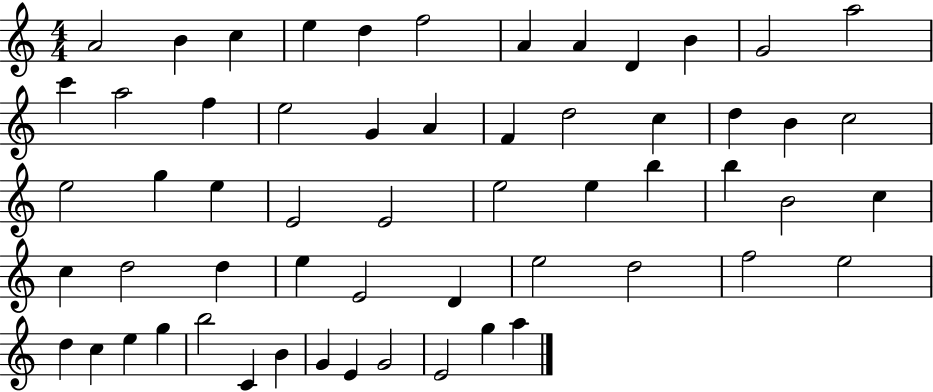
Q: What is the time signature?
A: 4/4